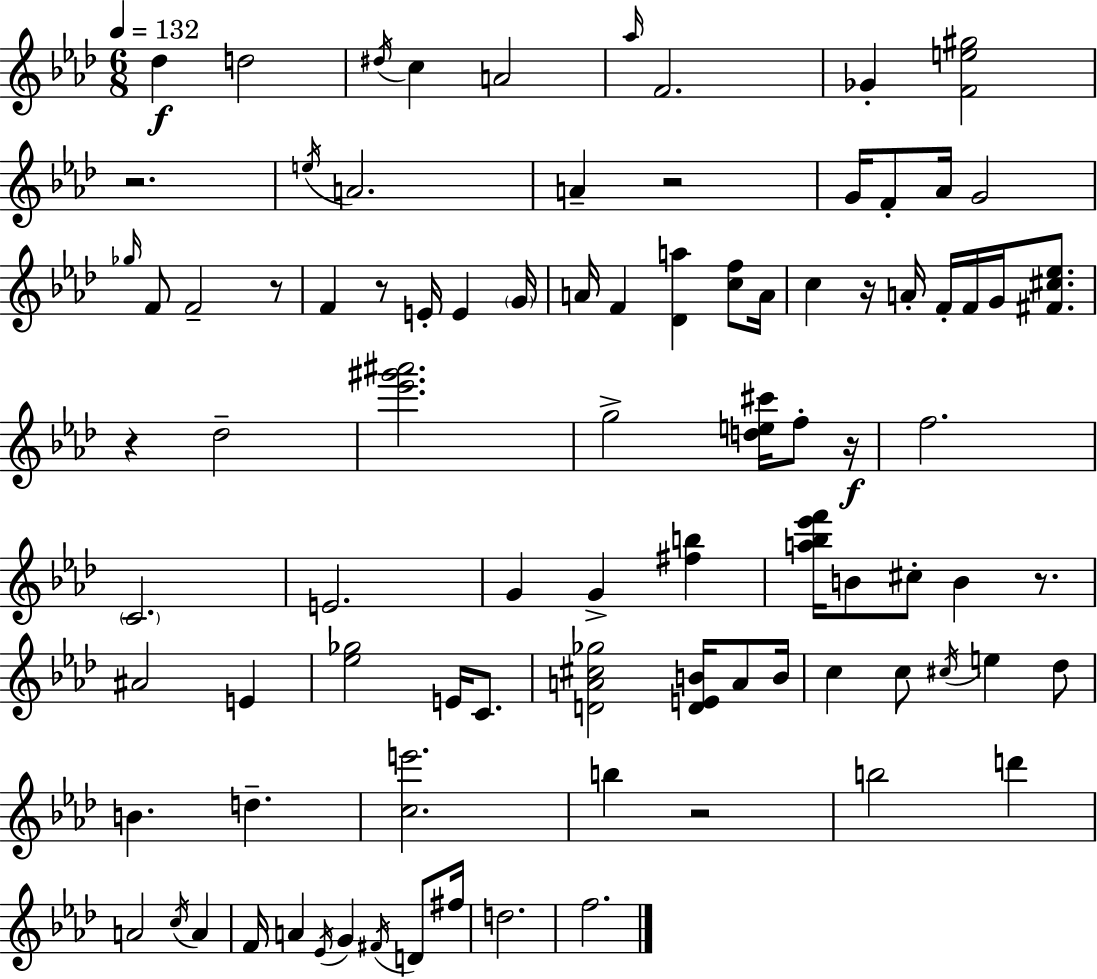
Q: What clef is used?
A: treble